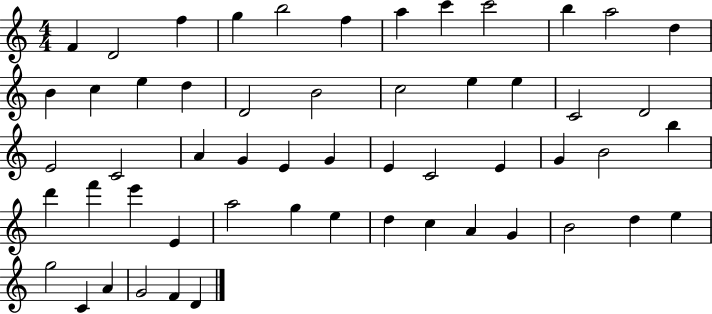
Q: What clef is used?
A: treble